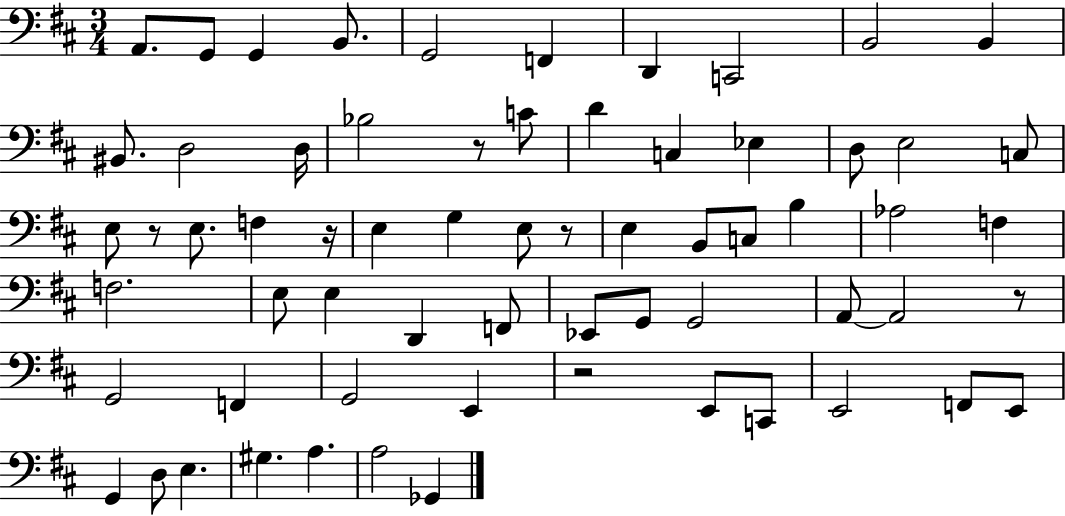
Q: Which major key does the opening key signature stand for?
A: D major